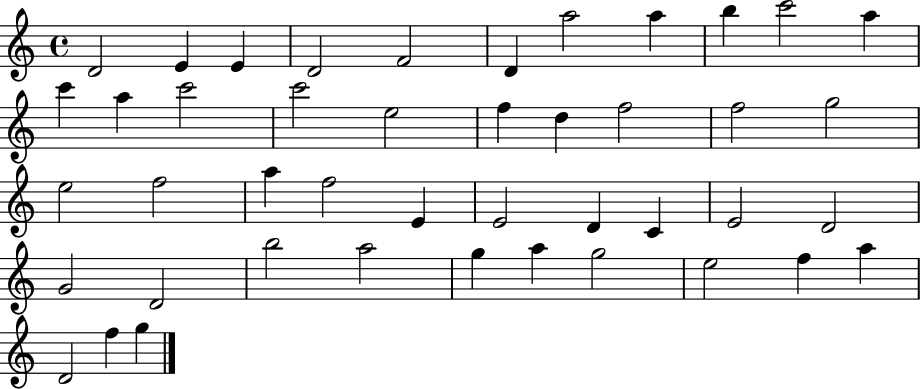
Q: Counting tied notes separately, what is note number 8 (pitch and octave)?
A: A5